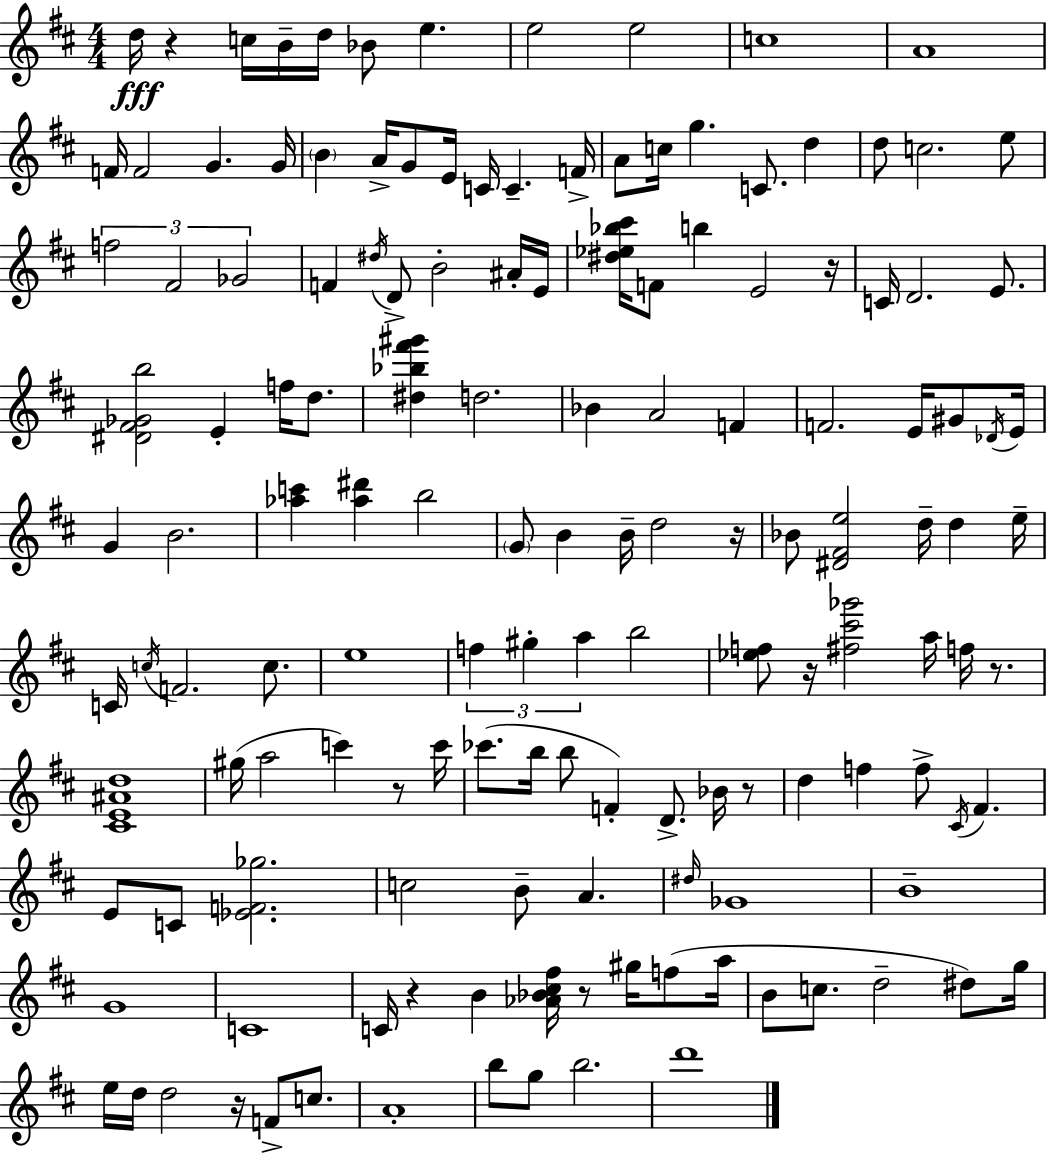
D5/s R/q C5/s B4/s D5/s Bb4/e E5/q. E5/h E5/h C5/w A4/w F4/s F4/h G4/q. G4/s B4/q A4/s G4/e E4/s C4/s C4/q. F4/s A4/e C5/s G5/q. C4/e. D5/q D5/e C5/h. E5/e 3(F5/h F#4/h Gb4/h) F4/q {D#5/s} D4/e B4/h A#4/s E4/s [D#5,Eb5,Bb5,C#6]/s F4/e B5/q E4/h R/s C4/s D4/h. E4/e. [D#4,F#4,Gb4,B5]/h E4/q F5/s D5/e. [D#5,Bb5,F#6,G#6]/q D5/h. Bb4/q A4/h F4/q F4/h. E4/s G#4/e {Db4/s} E4/s G4/q B4/h. [Ab5,C6]/q [Ab5,D#6]/q B5/h G4/e B4/q B4/s D5/h R/s Bb4/e [D#4,F#4,E5]/h D5/s D5/q E5/s C4/s {C5/s} F4/h. C5/e. E5/w 3(F5/q G#5/q A5/q) B5/h [Eb5,F5]/e R/s [F#5,C#6,Gb6]/h A5/s F5/s R/e. [C#4,E4,A#4,D5]/w G#5/s A5/h C6/q R/e C6/s Cb6/e. B5/s B5/e F4/q D4/e. Bb4/s R/e D5/q F5/q F5/e {C#4/s} F#4/q. E4/e C4/e [Eb4,F4,Gb5]/h. C5/h B4/e A4/q. {D#5/s} Gb4/w B4/w G4/w C4/w C4/s R/q B4/q [Ab4,Bb4,C#5,F#5]/s R/e G#5/s F5/e A5/s B4/e C5/e. D5/h D#5/e G5/s E5/s D5/s D5/h R/s F4/e C5/e. A4/w B5/e G5/e B5/h. D6/w